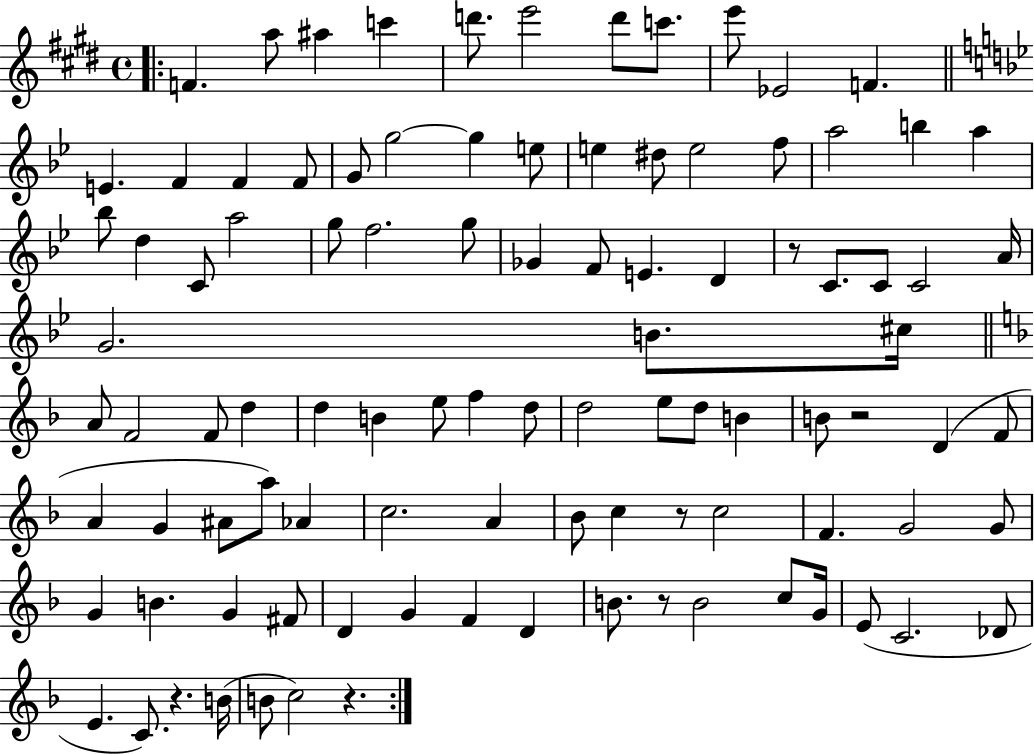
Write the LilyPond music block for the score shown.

{
  \clef treble
  \time 4/4
  \defaultTimeSignature
  \key e \major
  \repeat volta 2 { \bar ".|:" f'4. a''8 ais''4 c'''4 | d'''8. e'''2 d'''8 c'''8. | e'''8 ees'2 f'4. | \bar "||" \break \key bes \major e'4. f'4 f'4 f'8 | g'8 g''2~ g''4 e''8 | e''4 dis''8 e''2 f''8 | a''2 b''4 a''4 | \break bes''8 d''4 c'8 a''2 | g''8 f''2. g''8 | ges'4 f'8 e'4. d'4 | r8 c'8. c'8 c'2 a'16 | \break g'2. b'8. cis''16 | \bar "||" \break \key d \minor a'8 f'2 f'8 d''4 | d''4 b'4 e''8 f''4 d''8 | d''2 e''8 d''8 b'4 | b'8 r2 d'4( f'8 | \break a'4 g'4 ais'8 a''8) aes'4 | c''2. a'4 | bes'8 c''4 r8 c''2 | f'4. g'2 g'8 | \break g'4 b'4. g'4 fis'8 | d'4 g'4 f'4 d'4 | b'8. r8 b'2 c''8 g'16 | e'8( c'2. des'8 | \break e'4. c'8.) r4. b'16( | b'8 c''2) r4. | }
}